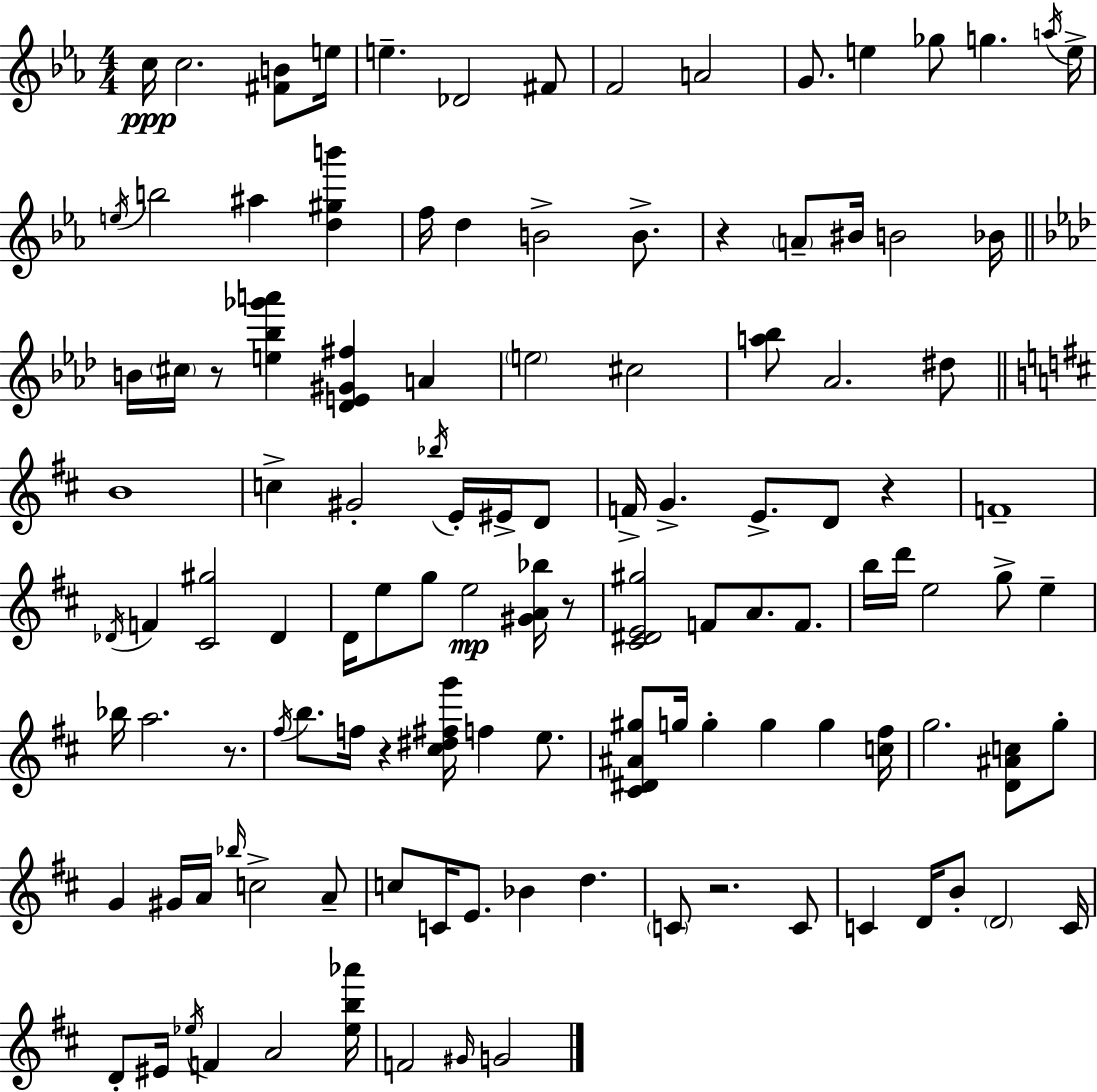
X:1
T:
M:4/4
L:1/8
K:Cm
!ppp!c/2 c6 [^F=B] =e/2 | !tenuto!=e3 _D4 ^F | F4 =A4 | G3/2 =e2 _g =g3 {/=a/2} !accent!=e/2 |
{/=e/2} =b4 ^a2 [d^g=b']2 | f/2 d2 !accent!=B4 !accent!=B3/2 | z2 !tenuto!=A ^B/2 =B4 _B/2 ||
K:Ab
=B/2 ^c/2 z [=e_b_g'=a']2 [D=E^G^f]2 =A2 | =e4 ^c4 | [=ab] _A6 ^d ||
K:Bm
B8 | !accent!=c2 .^G4 {/_b/2} .E/2 !accent!^E/2 D | !accent!=F/2 !accent!G3 !accent!E3/2 D z2 | !tenuto!=F8 |
{/_D/2} =F2 [C^g]4 _D2 | D/2 e g !mp!e4 [^GA_b]/2 z | [C^DE^g]4 =F A3/2 =F3/2 | b/2 d'/2 e4 !accent!g !tenuto!e2 |
_b/2 a6 z3/2 | {/f/2} b3/2 =f/2 z2 [c^d^fg']/2 =f2 e3/2 | [C^D^A^g] =g/2 .=g2 =g2 =g2 [=cf]/2 | g6 [D^A=c] .g |
G2 ^G/2 A/2 {_b/2} !accent!=c4 !tenuto!A | =c =C/2 E3/2 _B2 d3 | =C z6 =C | =C2 D/2 .B D4 =C/2 |
.D ^E/2 {/_e/2} =F2 A4 [_eb_a']/2 | =F4 {^G/2} =G4 |]